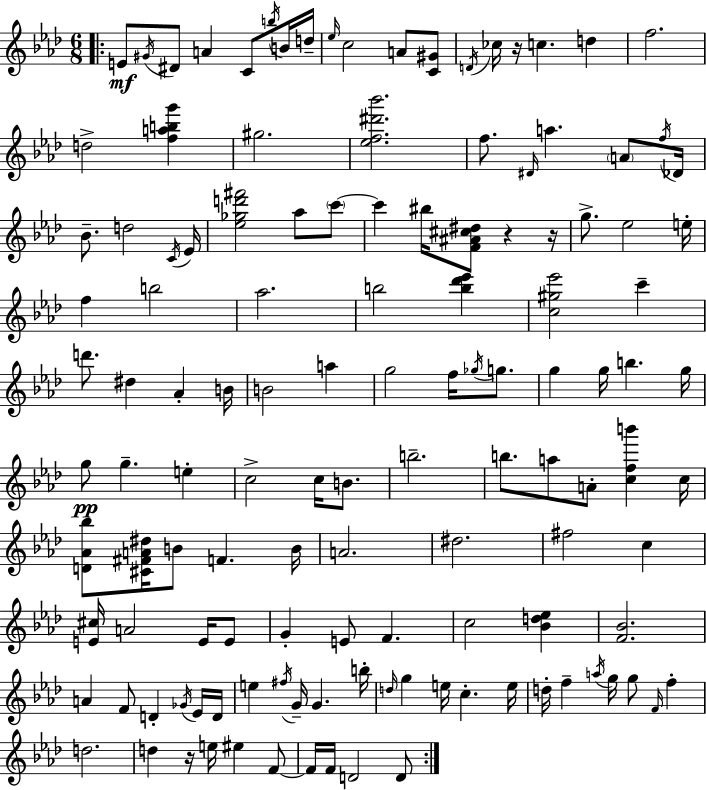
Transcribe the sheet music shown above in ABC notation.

X:1
T:
M:6/8
L:1/8
K:Fm
|: !mf!=E {/^G/2} ^D =A2 C {/=b/2} =B/2 !tenuto!=d/2 | {e/2} c4 =A [C^G] | {/=D/2} _c/2 z/2 =c3 =d2 | f6 |
!accent!=d4 [f=a=bg']2 | ^g6 | [ef^d'b']6 | f3/2 {^D/2} =a3 =A {/f/2} _D/2 |
!tenuto!B3/2 =d4 {/C/2} E/2 | [e_g=d'^f']4 a c'- | c'2 ^b/2 [F^A^c^d] z2 z/2 | !accent!g3/2 e4 .=e/2 |
f2 =b4 | a6 | =b4 [=bd'e']2 | [c^ge']4 !tenuto!c'2 |
=d'3/2 ^d2 .A2 =B/2 | =B4 =a2 | g4 f/2 {/_g/2} =g3/2 | g2 g/2 =b3 g/2 |
!pp!g !tenuto!g3 .=e2 | !accent!c4 c/2 =B3/2 | !tenuto!=b6 | =b3/2 =a .=A [cf=b']2 c/2 |
[=DAb] [^C^F=A^d]/2 =B =F3 =B/2 | =A6 | ^d6 | ^f4 c2 |
[=E^c]/2 =A4 =E/2 =E | .G2 =E F3 | c4 [B=de]2 | [FB]6 |
=A2 F .=D2 {/_G/2} E/2 =D/2 | =e2 {/^f/2} !tenuto!G/2 G3 .=b/2 | {=d/2} g2 =e/2 .c3 =e/2 | .=d/2 !tenuto!f2 {/=a/2} g/2 g {F/2} .f2 |
=d6 | =d2 z/2 =e/2 ^e2 F- | F/2 F/2 =D4 =D :|